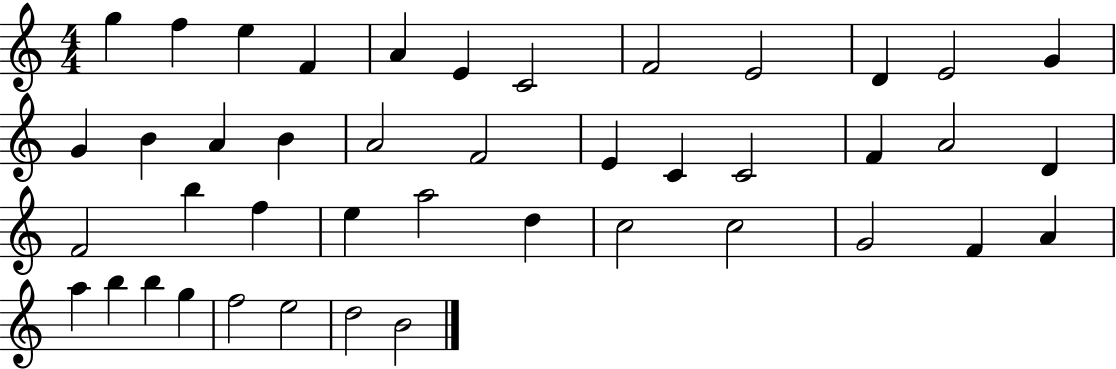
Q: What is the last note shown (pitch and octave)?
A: B4